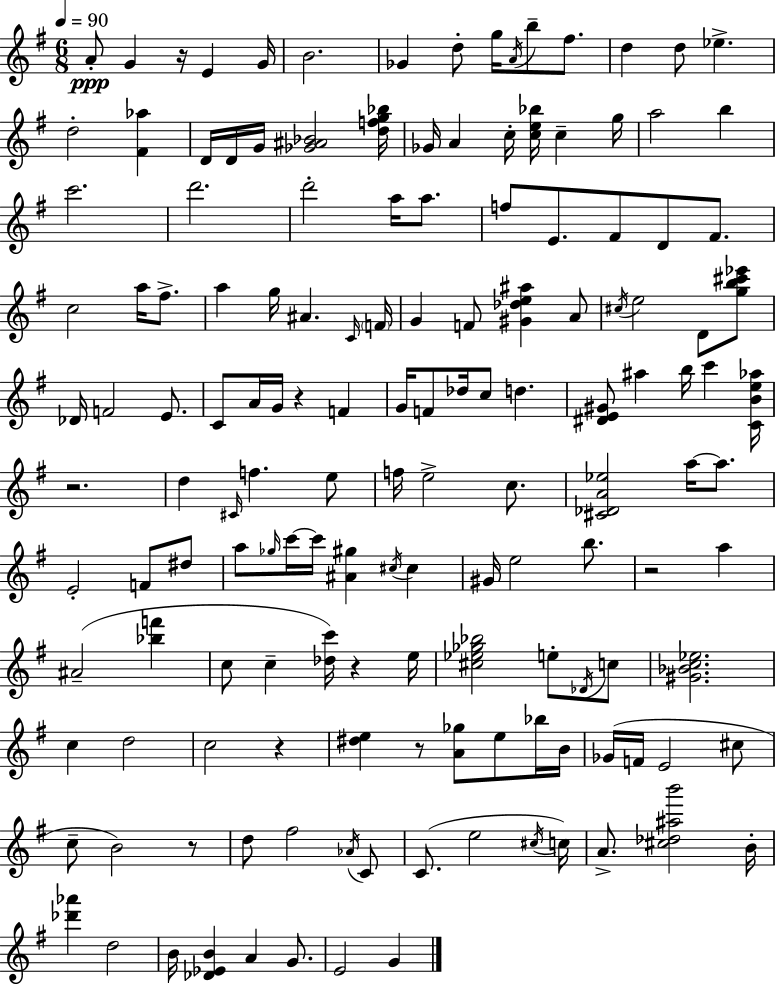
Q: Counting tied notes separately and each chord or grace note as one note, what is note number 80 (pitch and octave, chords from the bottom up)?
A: [C#4,Db4,A4,Eb5]